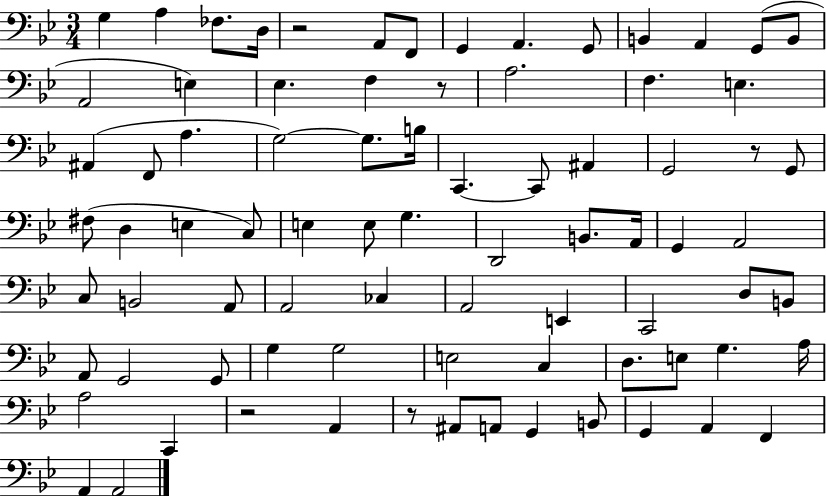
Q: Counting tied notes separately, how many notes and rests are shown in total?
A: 81